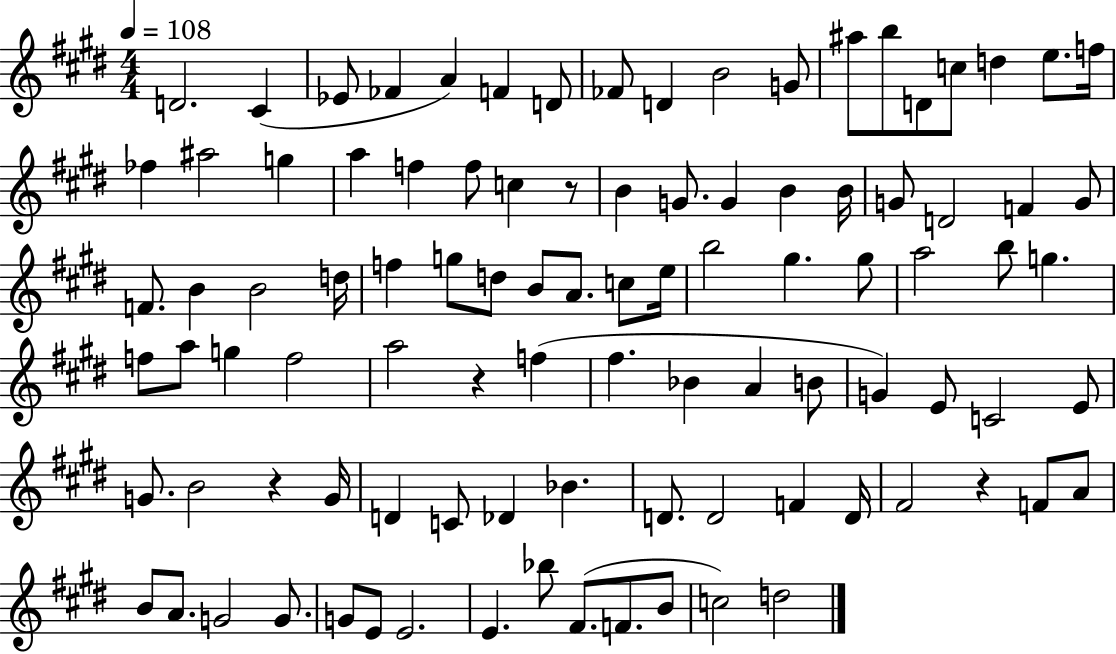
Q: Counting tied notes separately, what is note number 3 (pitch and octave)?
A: Eb4